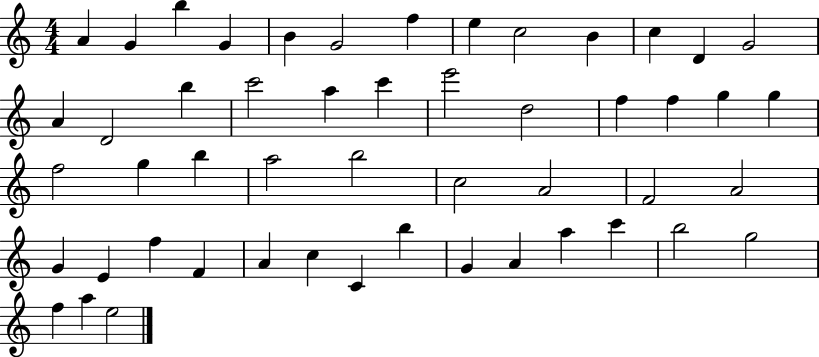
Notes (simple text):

A4/q G4/q B5/q G4/q B4/q G4/h F5/q E5/q C5/h B4/q C5/q D4/q G4/h A4/q D4/h B5/q C6/h A5/q C6/q E6/h D5/h F5/q F5/q G5/q G5/q F5/h G5/q B5/q A5/h B5/h C5/h A4/h F4/h A4/h G4/q E4/q F5/q F4/q A4/q C5/q C4/q B5/q G4/q A4/q A5/q C6/q B5/h G5/h F5/q A5/q E5/h